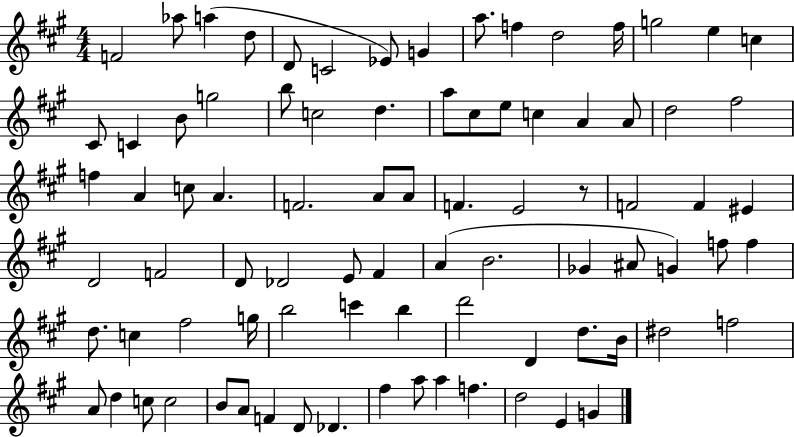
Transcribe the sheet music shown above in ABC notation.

X:1
T:
M:4/4
L:1/8
K:A
=F4 _a (=a2 d | D =C4 _E) =G2 | a3/2 =f2 d4 =f/2 | =g4 e2 =c2 |
C =C2 B =g4 | b =c4 d3 | a c e =c2 A2 A | d4 f4 |
=f2 A2 =c A3 | =F6 A A | =F3 E4 z | =F4 =F2 ^E2 |
D4 =F4 | D _D4 E F2 | (A2 B6 | _G2 ^A =G2) =f =f2 |
d3/2 =c2 f4 =g/2 | b4 =c'2 b2 | d'4 D2 d3/2 B/2 | ^d4 =f4 |
A d2 =c =c4 | B A =F2 D _D3 | f2 a a2 =f3 | d4 E2 =G2 |]